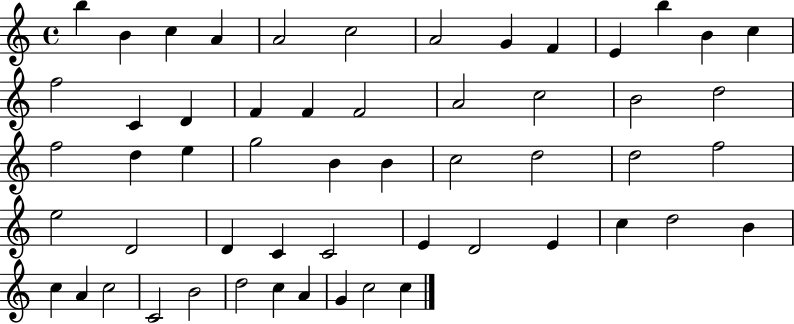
B5/q B4/q C5/q A4/q A4/h C5/h A4/h G4/q F4/q E4/q B5/q B4/q C5/q F5/h C4/q D4/q F4/q F4/q F4/h A4/h C5/h B4/h D5/h F5/h D5/q E5/q G5/h B4/q B4/q C5/h D5/h D5/h F5/h E5/h D4/h D4/q C4/q C4/h E4/q D4/h E4/q C5/q D5/h B4/q C5/q A4/q C5/h C4/h B4/h D5/h C5/q A4/q G4/q C5/h C5/q